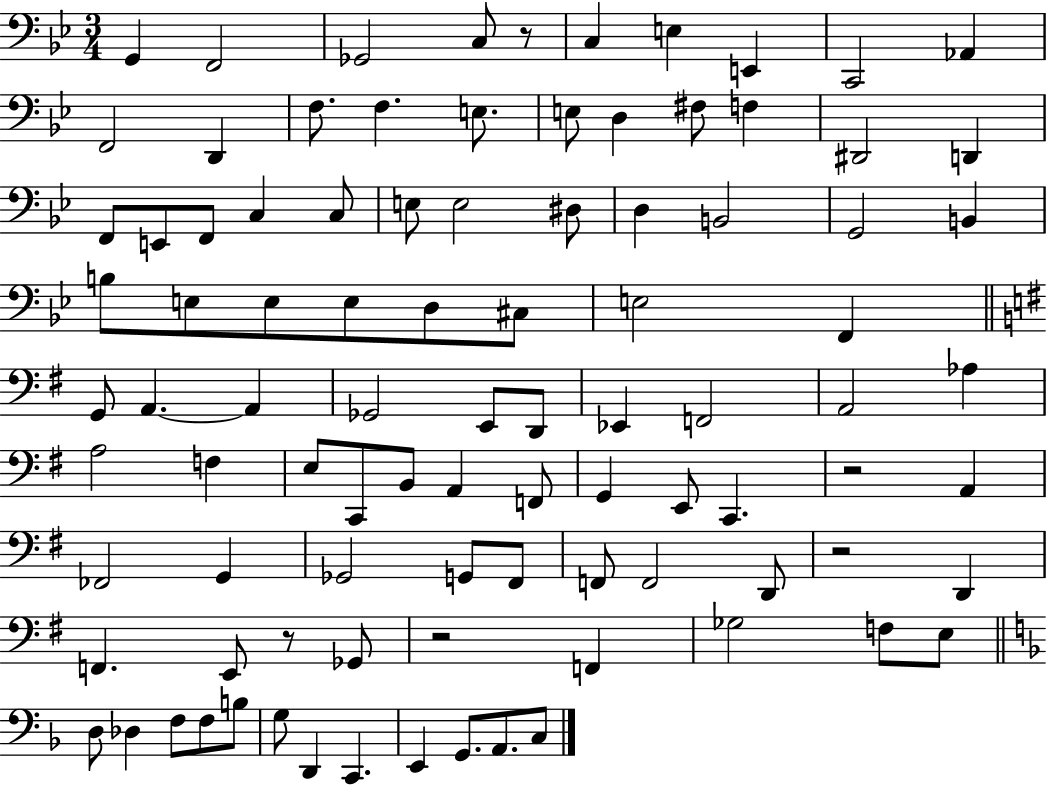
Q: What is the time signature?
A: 3/4